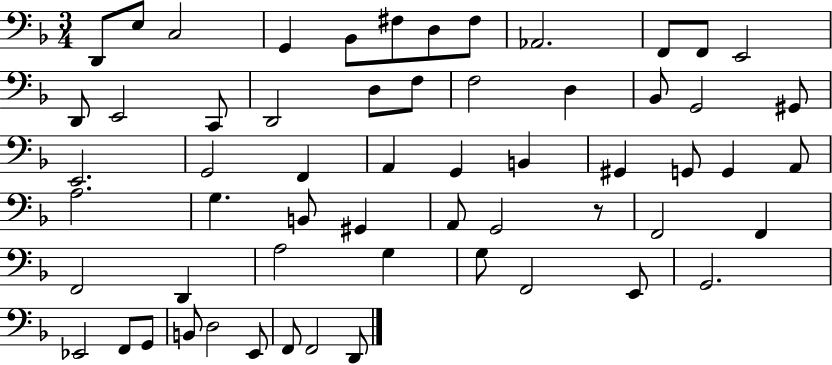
D2/e E3/e C3/h G2/q Bb2/e F#3/e D3/e F#3/e Ab2/h. F2/e F2/e E2/h D2/e E2/h C2/e D2/h D3/e F3/e F3/h D3/q Bb2/e G2/h G#2/e E2/h. G2/h F2/q A2/q G2/q B2/q G#2/q G2/e G2/q A2/e A3/h. G3/q. B2/e G#2/q A2/e G2/h R/e F2/h F2/q F2/h D2/q A3/h G3/q G3/e F2/h E2/e G2/h. Eb2/h F2/e G2/e B2/e D3/h E2/e F2/e F2/h D2/e